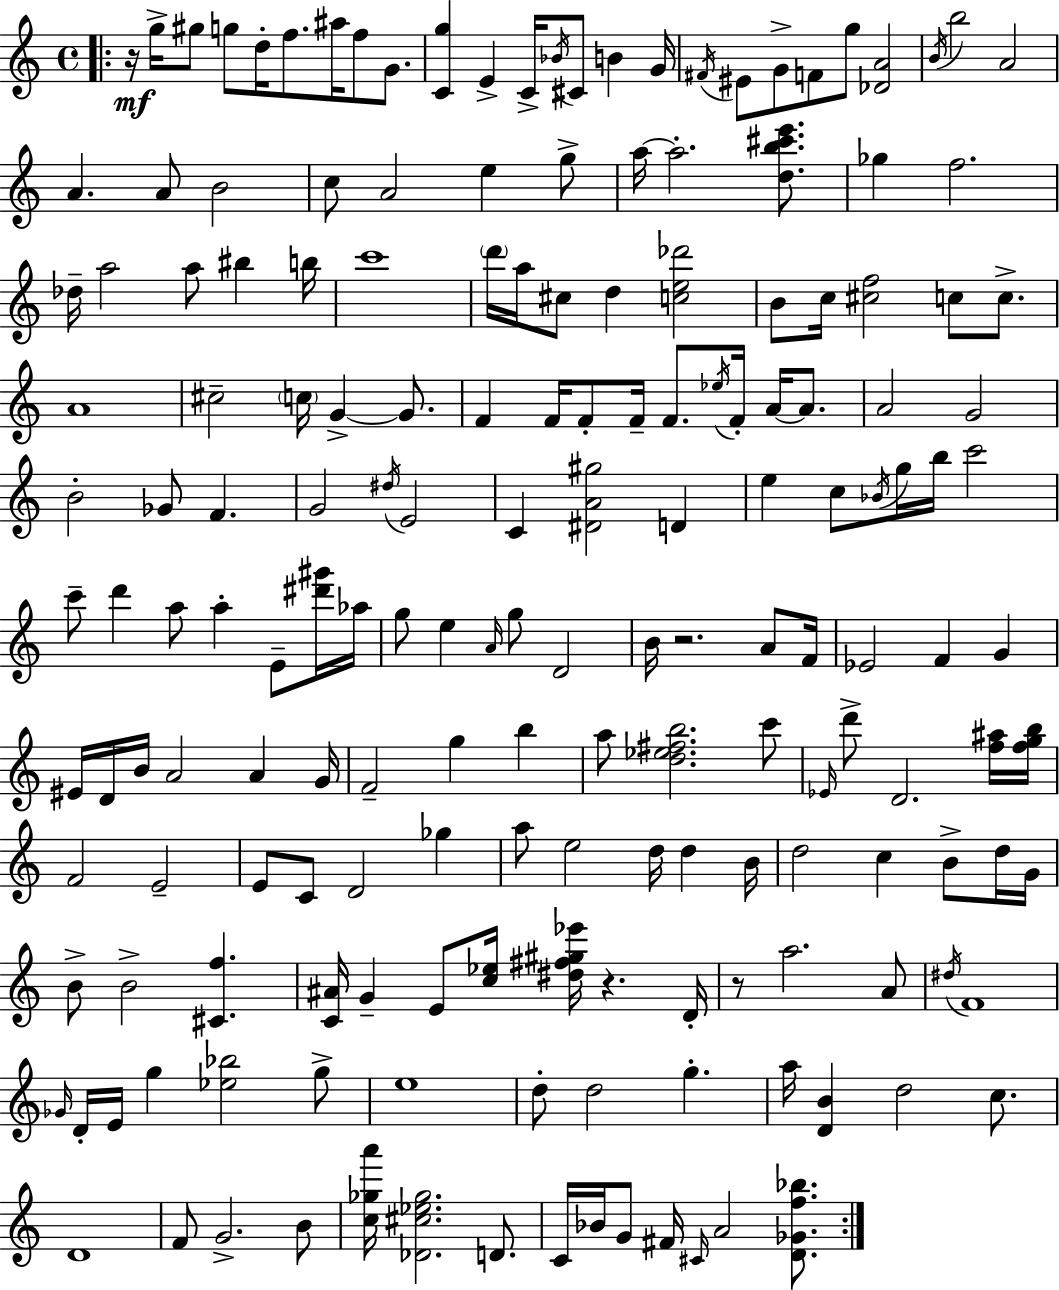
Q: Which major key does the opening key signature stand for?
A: C major